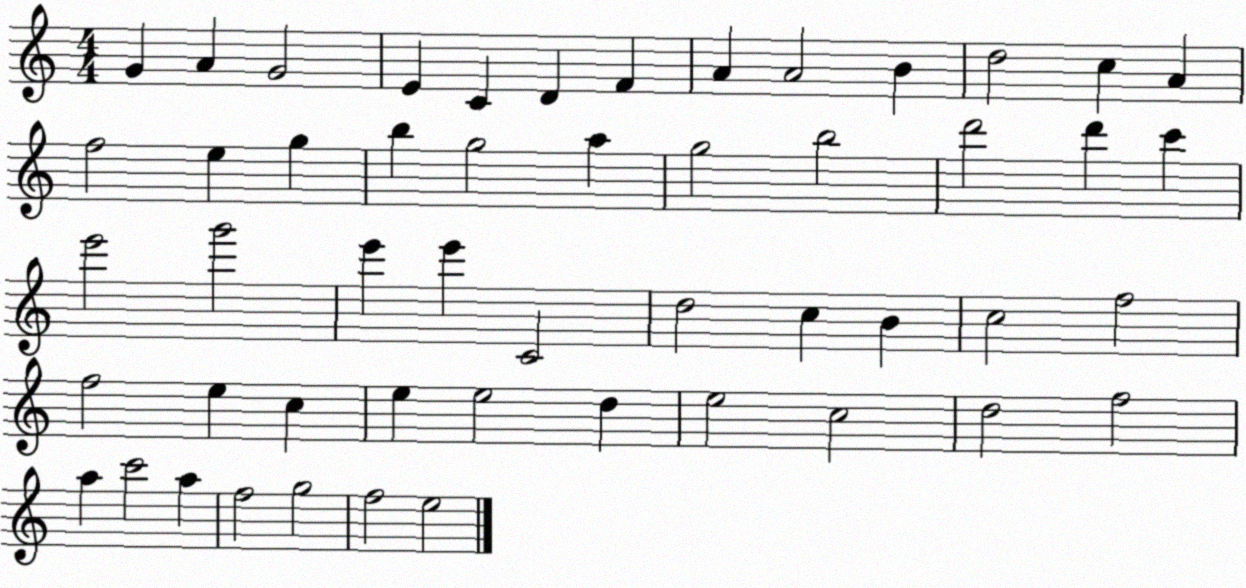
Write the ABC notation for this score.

X:1
T:
M:4/4
L:1/8
K:C
G2 A2 G4 | E2 C2 D2 F2 | A2 A4 B2 | d4 c2 A2 |
f4 e2 g2 | b2 g4 a2 | g4 b4 | d'4 d'2 c'2 |
e'4 g'4 | e'2 e'2 C4 | d4 c2 B2 | c4 f4 |
f4 e2 c2 | e2 e4 d2 | e4 c4 | d4 f4 |
a2 c'4 a2 | f4 g4 | f4 e4 |]